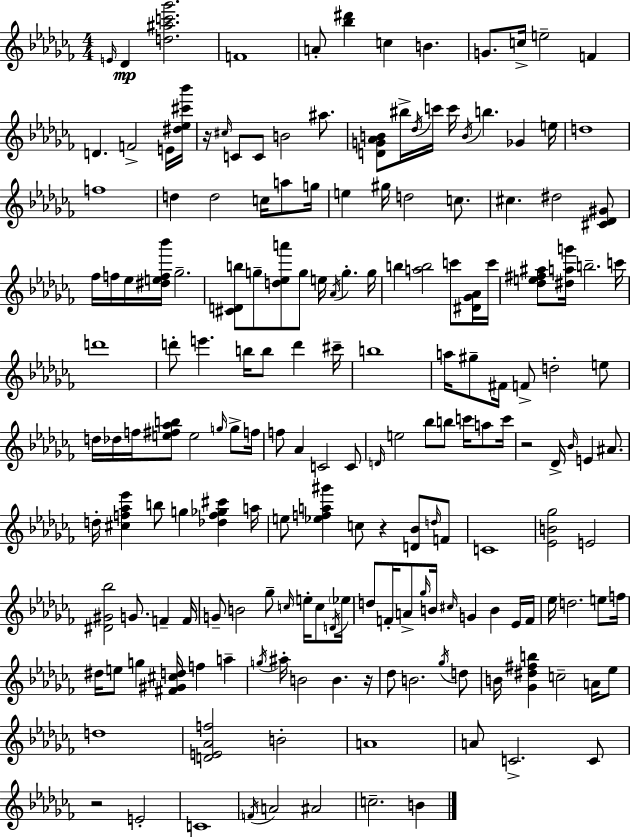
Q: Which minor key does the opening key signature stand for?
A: Ab minor